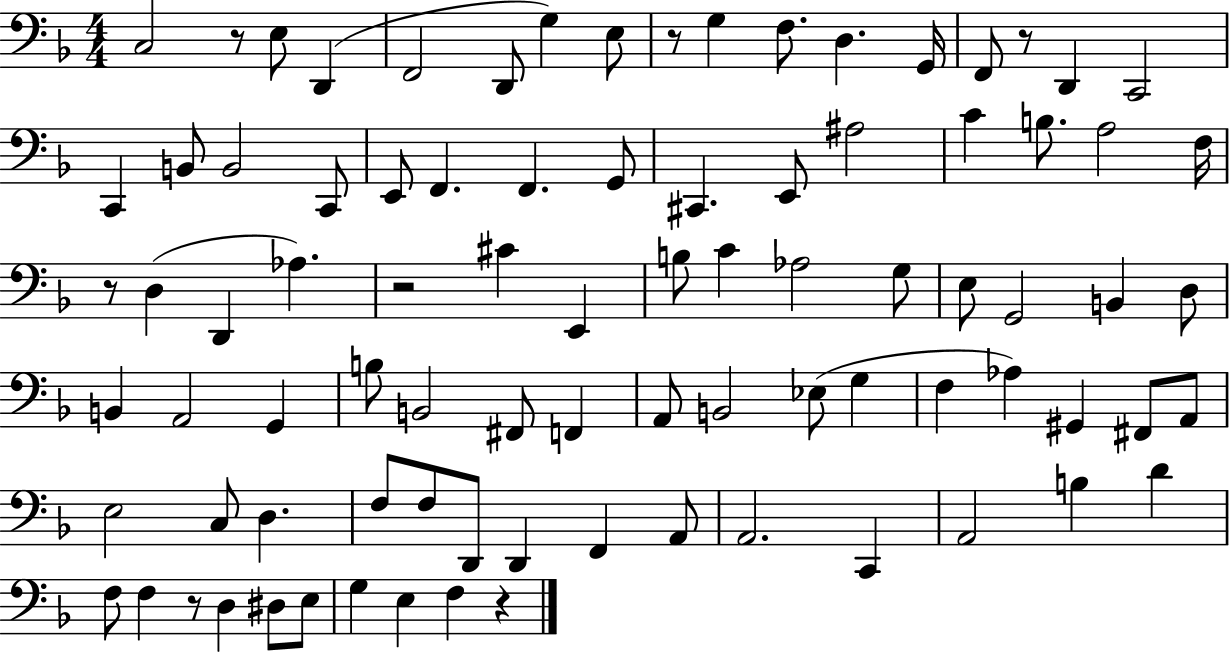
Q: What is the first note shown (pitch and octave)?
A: C3